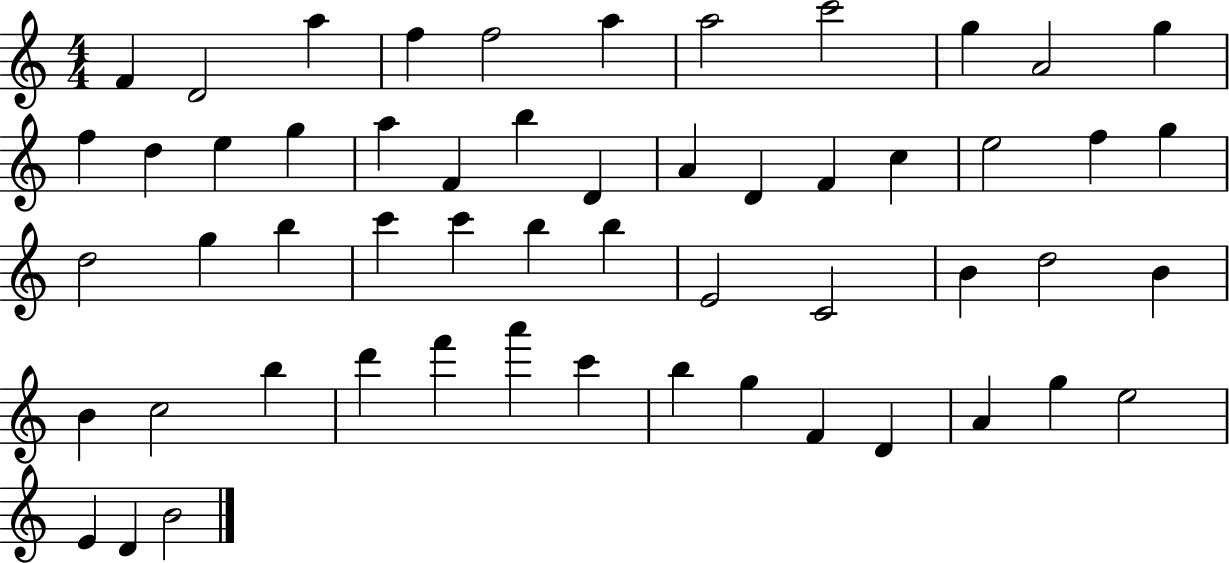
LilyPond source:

{
  \clef treble
  \numericTimeSignature
  \time 4/4
  \key c \major
  f'4 d'2 a''4 | f''4 f''2 a''4 | a''2 c'''2 | g''4 a'2 g''4 | \break f''4 d''4 e''4 g''4 | a''4 f'4 b''4 d'4 | a'4 d'4 f'4 c''4 | e''2 f''4 g''4 | \break d''2 g''4 b''4 | c'''4 c'''4 b''4 b''4 | e'2 c'2 | b'4 d''2 b'4 | \break b'4 c''2 b''4 | d'''4 f'''4 a'''4 c'''4 | b''4 g''4 f'4 d'4 | a'4 g''4 e''2 | \break e'4 d'4 b'2 | \bar "|."
}